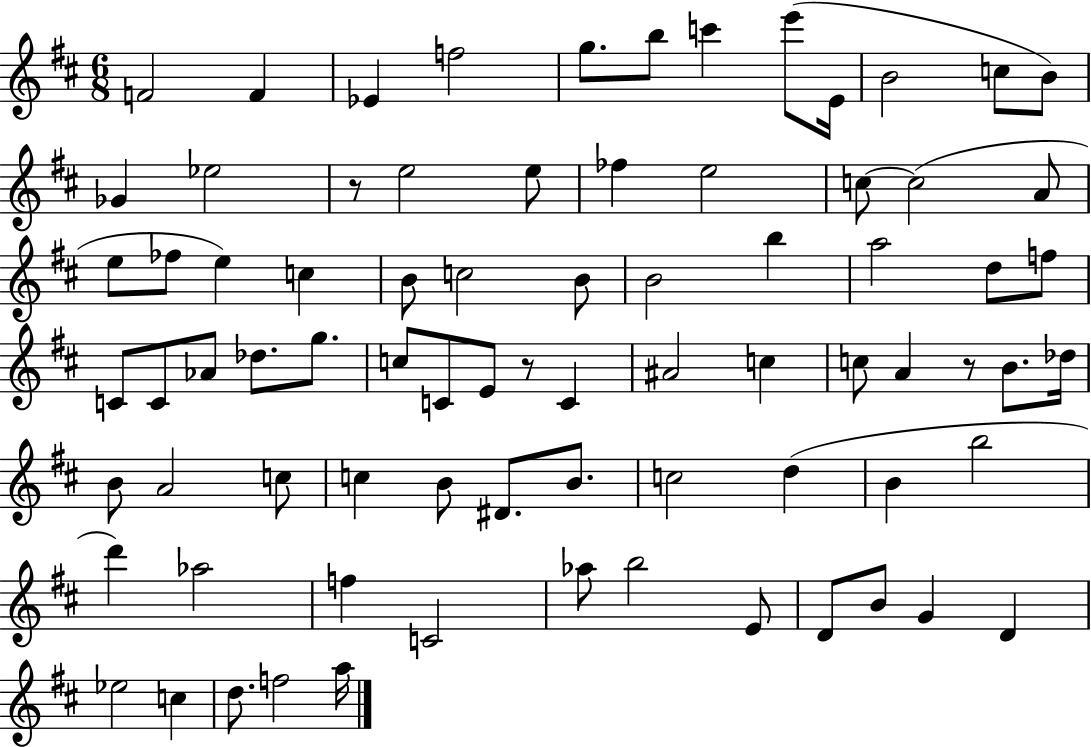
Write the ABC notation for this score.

X:1
T:
M:6/8
L:1/8
K:D
=F4 =F2 | _E2 =f4 | g3/2 b =c'2 (e' E/2 | B4 =c B) |
_G2 _e4 | z e4 e | _f2 e4 | =c- (=c4 A |
e _f e2) =c2 | B =c4 B | B4 b2 | a4 d =f |
=C =C _A _d3/2 g3/2 | =c =C E z =C2 | ^A4 =c2 | =c A2 z B3/2 _d/2 |
B A4 =c | =c2 B ^D3/2 B3/2 | =c4 (d2 | B2 b4 |
d'2) _a4 | =f2 =C4 | _a b4 E | D B G2 D2 |
_e4 =c2 | d3/2 =f4 a/2 |]